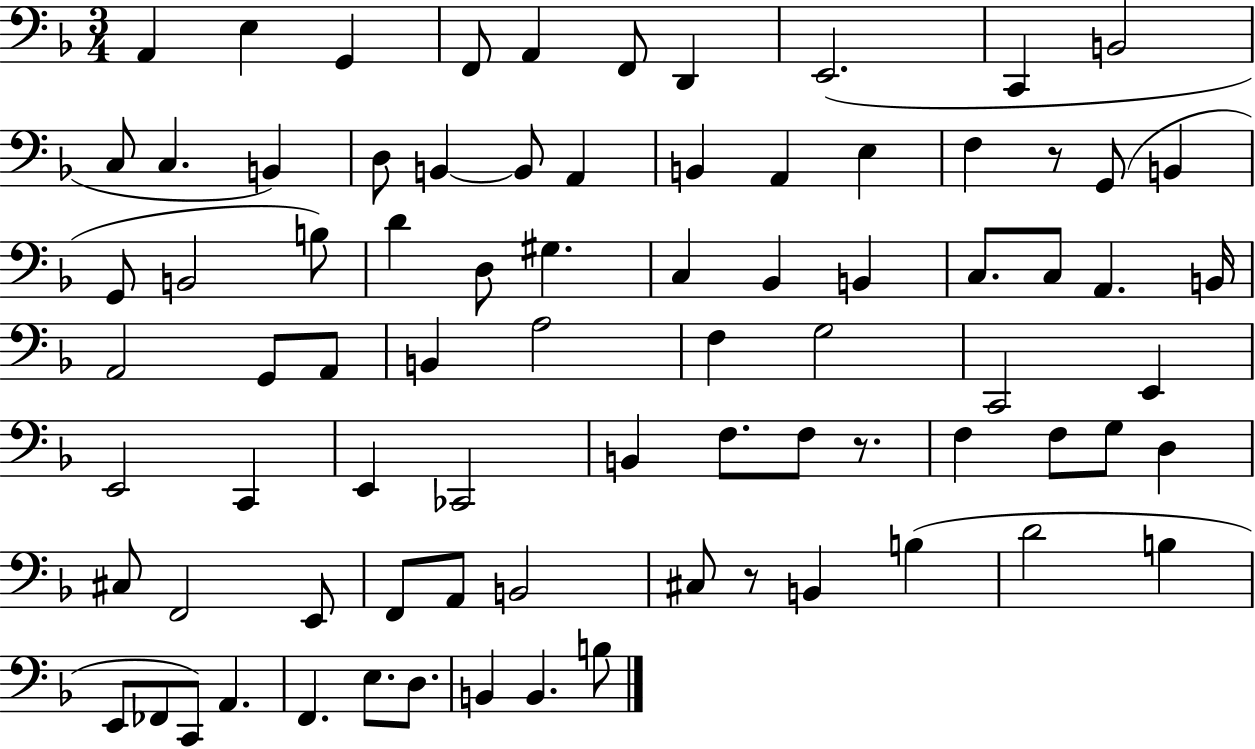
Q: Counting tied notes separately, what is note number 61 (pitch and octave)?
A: A2